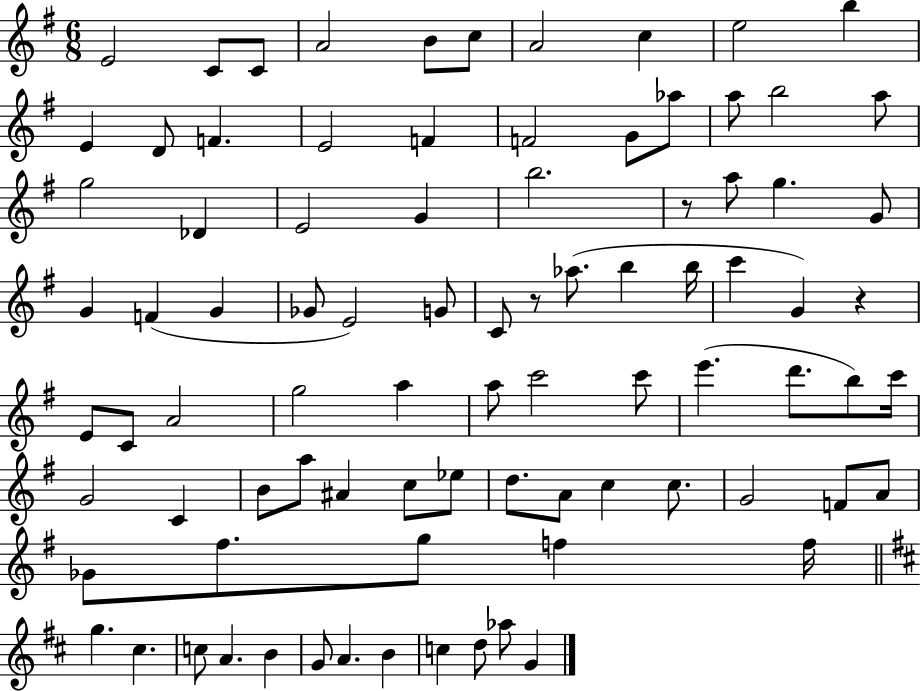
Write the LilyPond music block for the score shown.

{
  \clef treble
  \numericTimeSignature
  \time 6/8
  \key g \major
  e'2 c'8 c'8 | a'2 b'8 c''8 | a'2 c''4 | e''2 b''4 | \break e'4 d'8 f'4. | e'2 f'4 | f'2 g'8 aes''8 | a''8 b''2 a''8 | \break g''2 des'4 | e'2 g'4 | b''2. | r8 a''8 g''4. g'8 | \break g'4 f'4( g'4 | ges'8 e'2) g'8 | c'8 r8 aes''8.( b''4 b''16 | c'''4 g'4) r4 | \break e'8 c'8 a'2 | g''2 a''4 | a''8 c'''2 c'''8 | e'''4.( d'''8. b''8) c'''16 | \break g'2 c'4 | b'8 a''8 ais'4 c''8 ees''8 | d''8. a'8 c''4 c''8. | g'2 f'8 a'8 | \break ges'8 fis''8. g''8 f''4 f''16 | \bar "||" \break \key b \minor g''4. cis''4. | c''8 a'4. b'4 | g'8 a'4. b'4 | c''4 d''8 aes''8 g'4 | \break \bar "|."
}